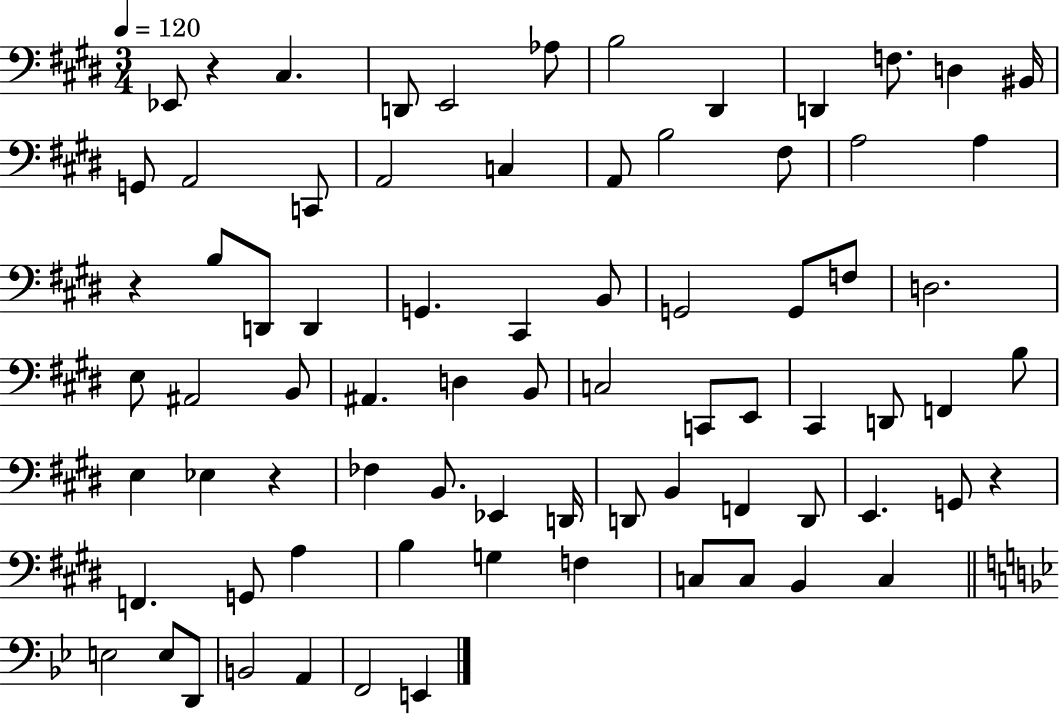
{
  \clef bass
  \numericTimeSignature
  \time 3/4
  \key e \major
  \tempo 4 = 120
  ees,8 r4 cis4. | d,8 e,2 aes8 | b2 dis,4 | d,4 f8. d4 bis,16 | \break g,8 a,2 c,8 | a,2 c4 | a,8 b2 fis8 | a2 a4 | \break r4 b8 d,8 d,4 | g,4. cis,4 b,8 | g,2 g,8 f8 | d2. | \break e8 ais,2 b,8 | ais,4. d4 b,8 | c2 c,8 e,8 | cis,4 d,8 f,4 b8 | \break e4 ees4 r4 | fes4 b,8. ees,4 d,16 | d,8 b,4 f,4 d,8 | e,4. g,8 r4 | \break f,4. g,8 a4 | b4 g4 f4 | c8 c8 b,4 c4 | \bar "||" \break \key g \minor e2 e8 d,8 | b,2 a,4 | f,2 e,4 | \bar "|."
}